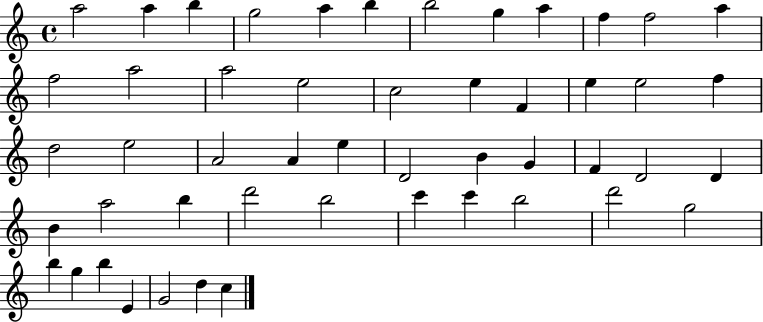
A5/h A5/q B5/q G5/h A5/q B5/q B5/h G5/q A5/q F5/q F5/h A5/q F5/h A5/h A5/h E5/h C5/h E5/q F4/q E5/q E5/h F5/q D5/h E5/h A4/h A4/q E5/q D4/h B4/q G4/q F4/q D4/h D4/q B4/q A5/h B5/q D6/h B5/h C6/q C6/q B5/h D6/h G5/h B5/q G5/q B5/q E4/q G4/h D5/q C5/q